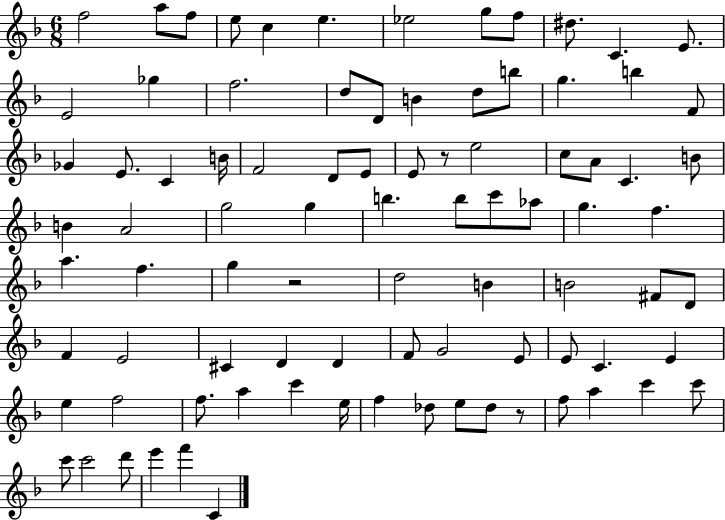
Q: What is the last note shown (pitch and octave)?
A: C4